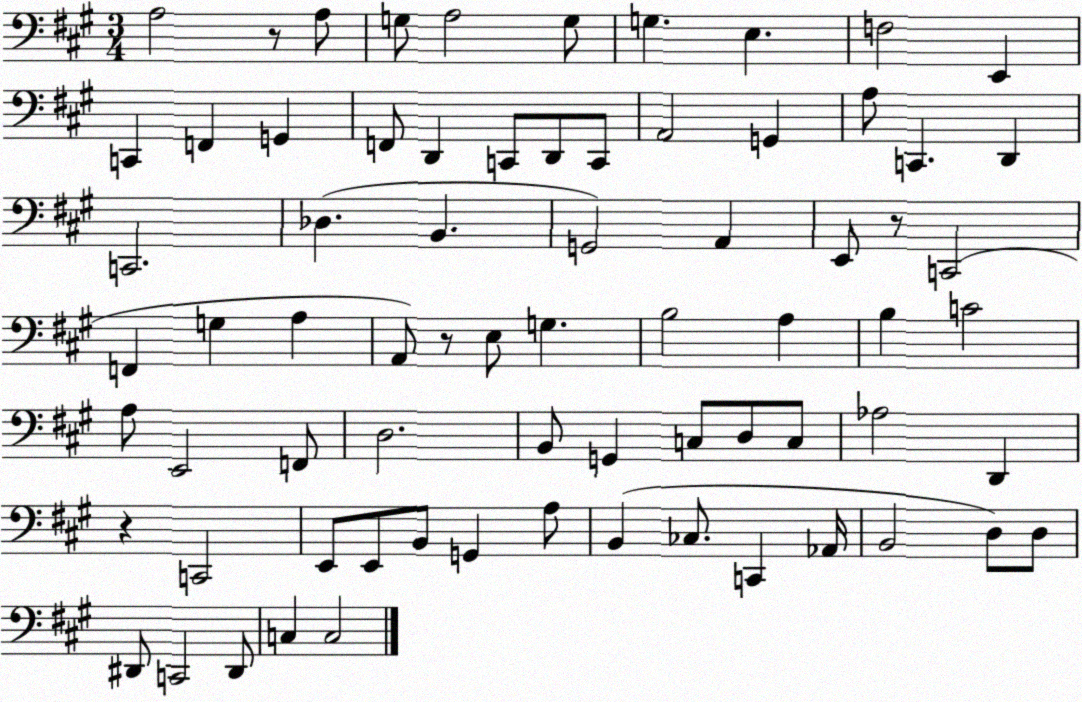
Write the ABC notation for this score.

X:1
T:
M:3/4
L:1/8
K:A clef=bass
A,4 z A, | =G, A,4 =G, | =G,3 E,3 | =F,4 E,,2 |
=C,,2 =F,,2 =G,,2 | =F,, D,,2 =C,, D,, =C,, | A,,4 =G,,2 | A, =C,,3 D,,2 |
=C,,6 | (_D,3 B,,3 | =G,,4) A,,2 | E,, z (=C,,4 |
=F,,2 =G,2 A,2 | A,,) z E, =G,3 | B,4 A,2 | B,2 =C4 |
A, E,,4 =F,, | D,6 | B,, =G,,2 =C, D, =C, | _A,4 D,,2 |
z2 =C,,4 | E,, E,, B,, =G,,2 A, | (B,,2 _C,3/2 =C,,2 _A,,/2 | B,,4 D,) D, |
^D,, =C,,4 ^D,, | =C,2 =C,4 |]